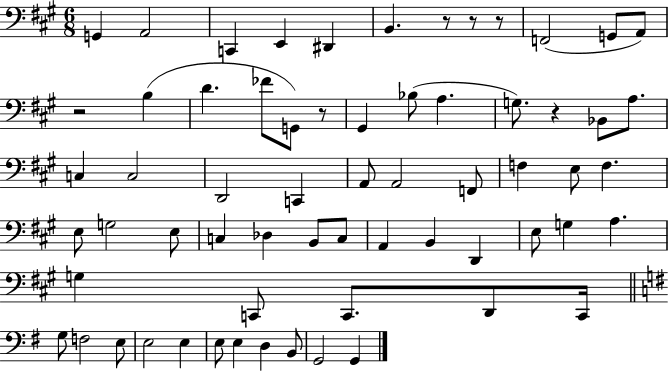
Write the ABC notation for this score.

X:1
T:
M:6/8
L:1/8
K:A clef=bass
=G,,2 A,,4 | =C,,2 E,,2 ^D,,2 | B,,3 z z z | (=F,,4 =G,, A,,) |
z4 (B,2 | D3 _F =G,,) z | G,,2 (_B, A,3 | =G,3/2) z2 _B,, A,3/2 |
=C,2 =C,4 | D,,4 =C,,2 | A,, A,,4 =F,, | =F,2 E, =F,3 |
E, =G,4 E, | =C,2 _D,2 B,, =C, | A,,2 B,,2 D,,2 | E, =G,2 A,3 |
=G,2 =C,, =C,,3/2 D,, =C,,/2 ||
K:G clef=bass
G, =F,4 E, | E,4 E,2 | E, E,2 D,2 B,, | G,,4 G,,2 |]